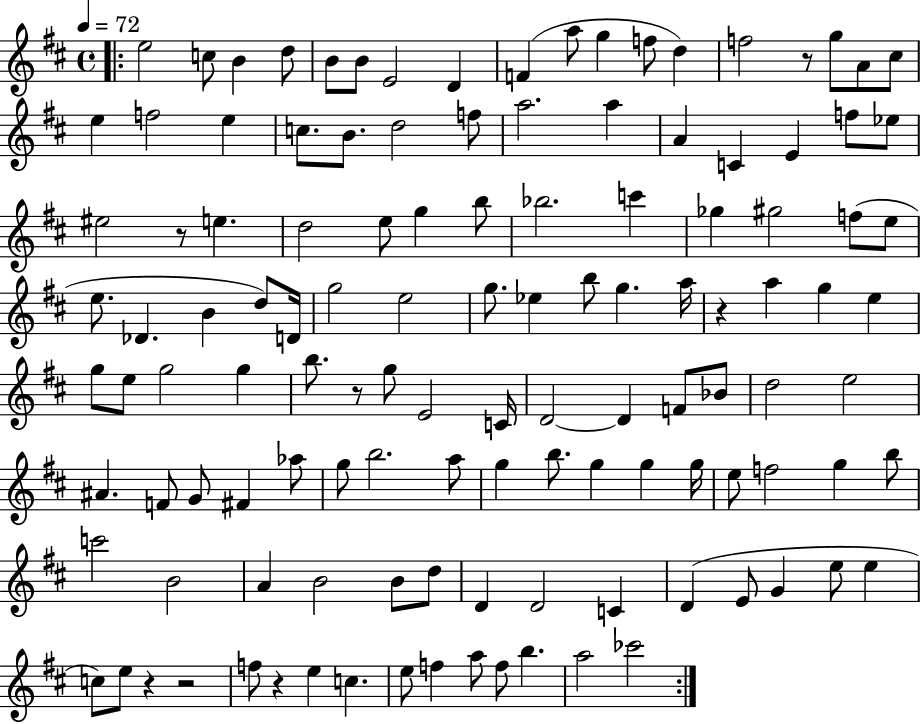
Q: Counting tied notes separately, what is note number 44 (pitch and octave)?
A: E5